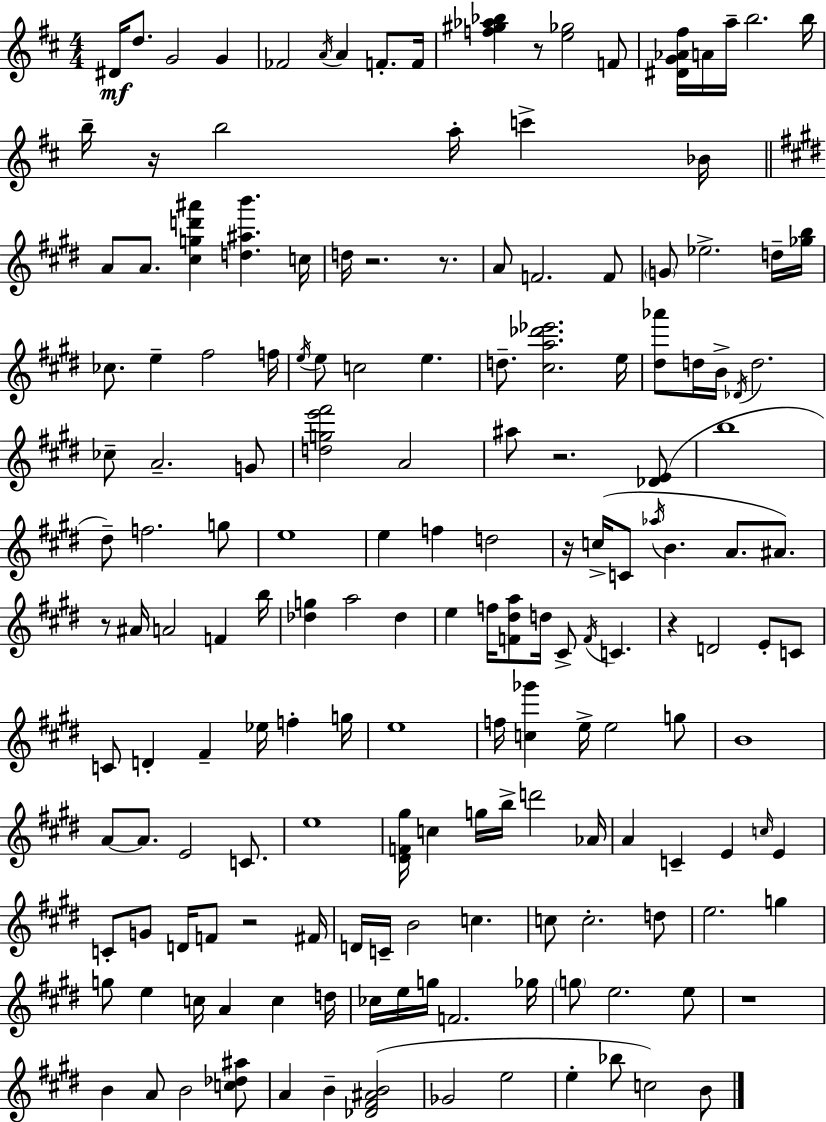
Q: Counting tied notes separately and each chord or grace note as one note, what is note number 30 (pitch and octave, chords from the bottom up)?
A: F4